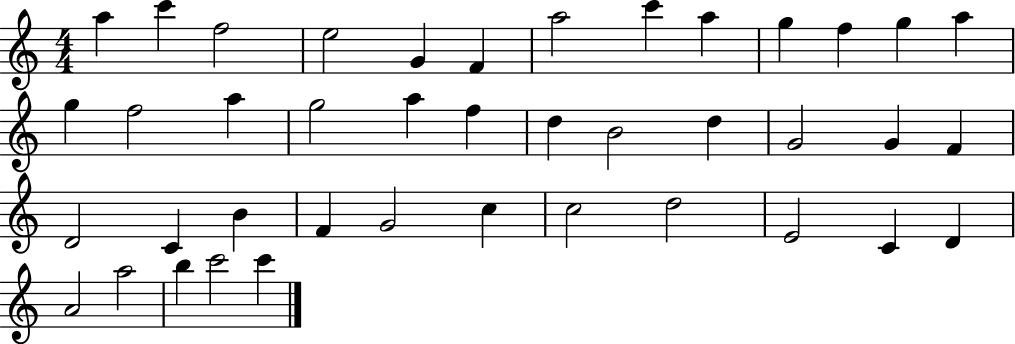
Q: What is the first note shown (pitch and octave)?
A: A5